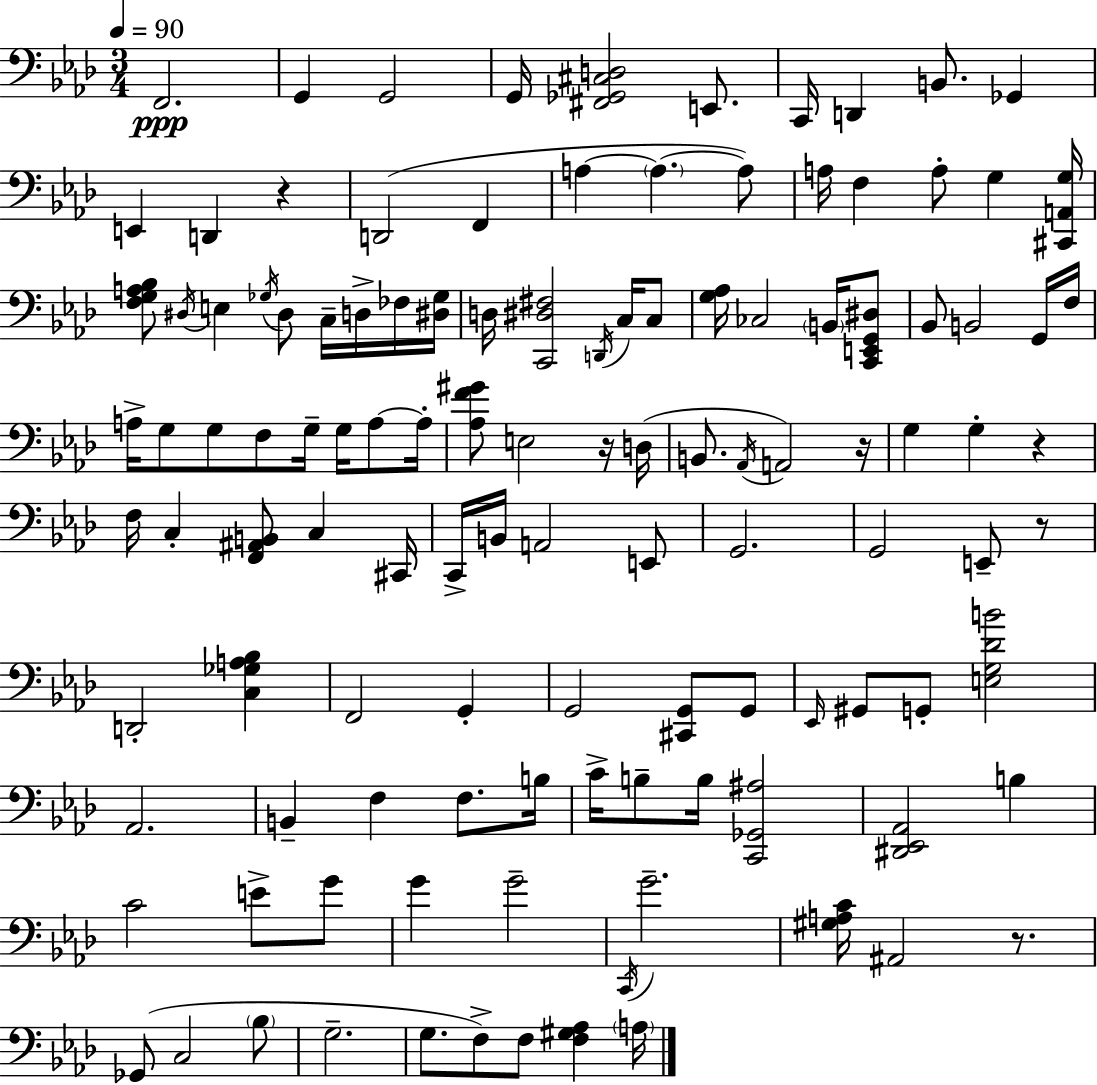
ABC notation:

X:1
T:
M:3/4
L:1/8
Q:1/4=90
K:Ab clef=bass
!ppp!F,,6 | G,,2 G,,4 | G,,/2 [^F,,_G,,^C,=D,]4 =E,,3/2 | C,,/2 =D,,2 =B,,3/2 _G,,2 |
=E,,2 =D,,2 z2 | (=D,,4 F,,2 | =A,2- =A,3- =A,) | =A,/2 F,2 .=A, G,2 [^C,,=A,,G,]/2 |
[F,G,=A,B,] {/^D,/2} =E,2 {/_G,/2} ^D, !tenuto!C,/2 !accent!=D,/2 _F,/2 [^D,_G,]/2 | =D,/2 [C,,^D,^F,]4 {/=D,,/2} C,/2 C, | [G,A,]/2 _C,4 =B,,/2 [=C,,=E,,G,,^D,] | B,, =B,,4 G,,/2 F,/2 |
!accent!=A,/2 G, G, F, !tenuto!G,/2 G,/2 =A,- .=A,/2 | [A,F^G] =E,4 z/2 (=D,/2 | =B,,3/2 {/A,,/2} =A,,4) z/2 | G,2 .G,2 z2 |
F,/2 .C,2 [F,,^A,,=B,,] C,2 ^C,,/2 | !accent!C,,/2 =B,,/2 =A,,4 =E,, | G,,6 | G,,4 !tenuto!=E,, z |
.=D,,4 [C,_G,=A,B,]2 | F,,4 .G,,2 | G,,4 [^C,,G,,] G,, | {E,,/2} ^G,, .=G,, [=E,=G,D=B]4 |
A,,6 | !tenuto!=B,,2 F,2 F,3/2 =B,/2 | !accent!C/2 !tenuto!=B, =B,/2 [C,,_G,,^A,]4 | [^D,,E,,A,,]4 =B,2 |
C4 !accent!=E G | G2 !tenuto!G4 | {/C,,/2} !tenuto!G6 | [^G,=A,C]/2 ^A,,4 z3/2 |
(_G,, C,4 B, | !tenuto!G,6 | G,3/2 !accent!F,) F, [F,^G,A,]2 =A,/2 |]